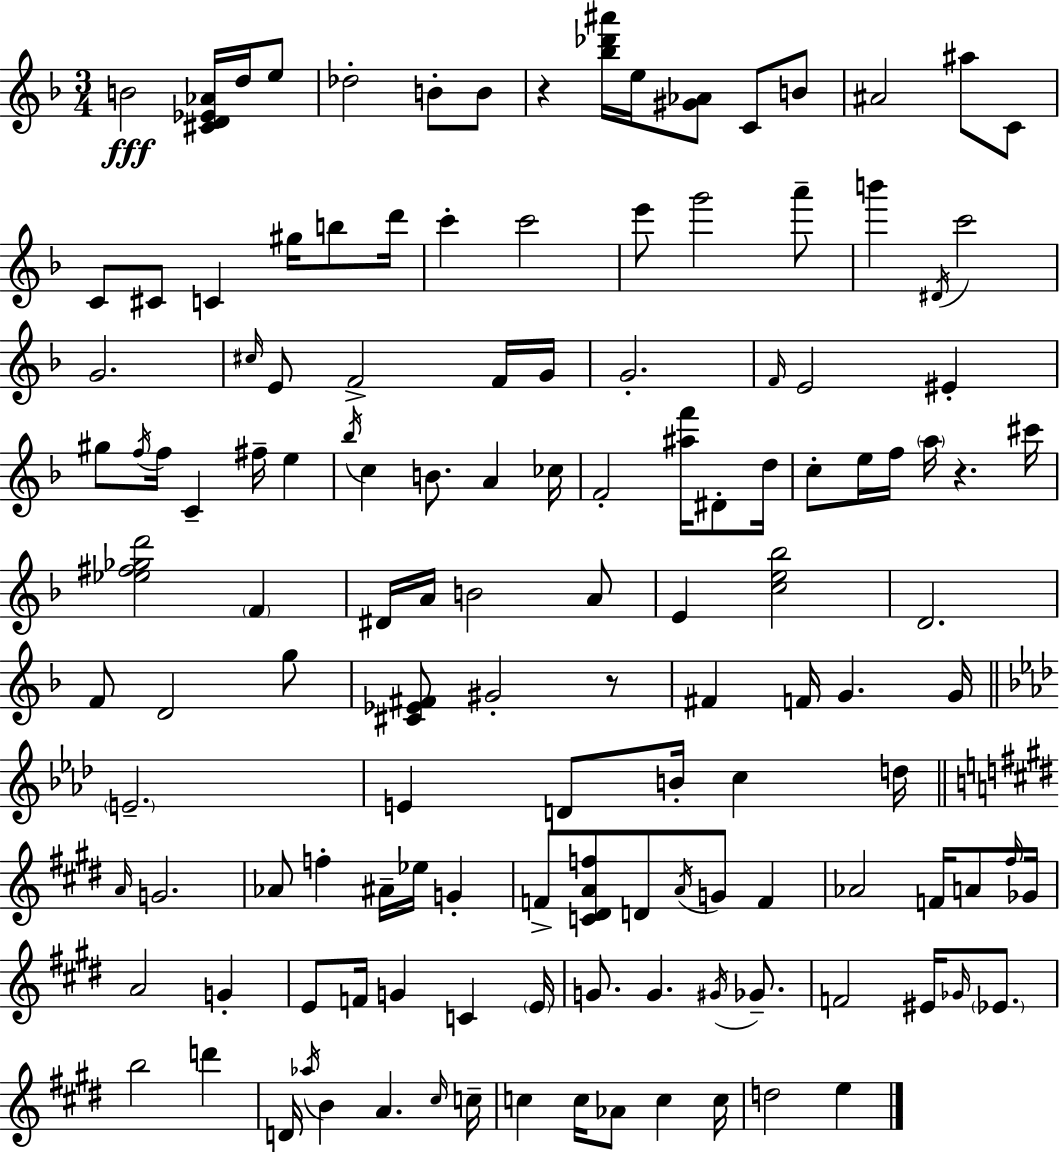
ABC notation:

X:1
T:
M:3/4
L:1/8
K:Dm
!fff!=B4 [^CD_E_A]/2 d/2 =e | ._d4 .=B =B | z2 [b_d'^a']/2 e/2 [^G_A] C =B | ^A4 ^a C |
C ^C =C2 ^g/2 =b d'/2 | .c'2 c'4 | e' g'4 !tenuto!a' | =b'2 {/^D/2} c'4 |
G6 | {^c/2} E !accent!F4 F/2 G/2 | .G6 | {F/2} E4 .^E2 |
^g {/f/2} f/2 !tenuto!C2 !tenuto!^f/2 e2 | {/b/2} c2 =B3/2 A2 _c/2 | .F4 [^af']/2 .^D =d/2 | .c e/2 f/2 a/2 z3 ^c'/2 |
[_e^f_gd']4 =F2 | ^D/2 A/2 =B4 A | E2 [ceb]4 | D6 |
F D4 g | [^C_E^F] .^G4 z | ^F2 =F/2 G3 G/2 ||
K:Ab
!tenuto!=E6 | =E2 =D .=B/2 c2 =d/2 ||
K:E
{A/2} =G6 | _A .=f2 !tenuto!^A/2 _e/2 .=G2 | !accent!=F [=CDA=f] =D {/A/2} =G =F2 | _A4 =F/2 =A {^f/2} _G/2 |
A4 .=G2 | E =F/2 =G2 =C2 E/2 | =G3/2 =G3 {/^G/2} !tenuto!_G3/2 | =F4 ^E/2 {_G/2} _E3/2 |
b4 =d'2 | =D/2 {/_a/2} B2 =A3 {c/2} !tenuto!=c/2 | =c2 =c/2 _A =c2 =c/2 | =d4 e2 |]